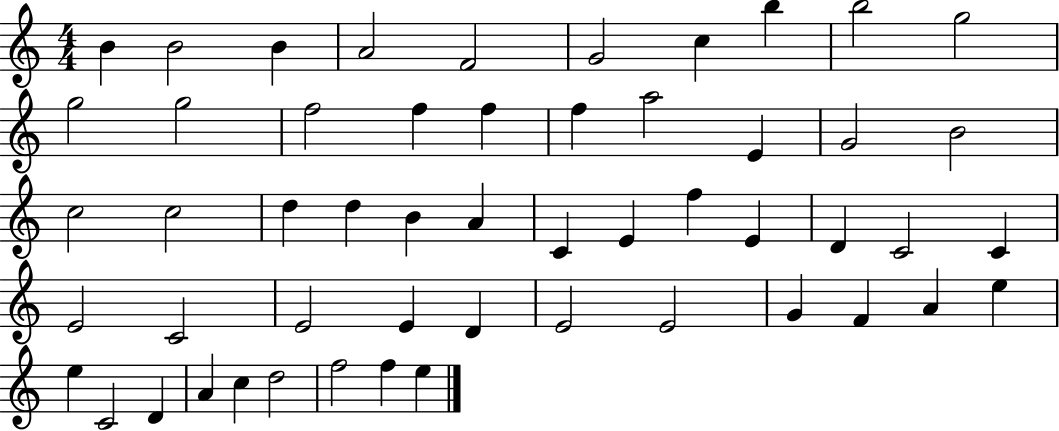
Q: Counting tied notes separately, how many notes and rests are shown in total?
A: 53